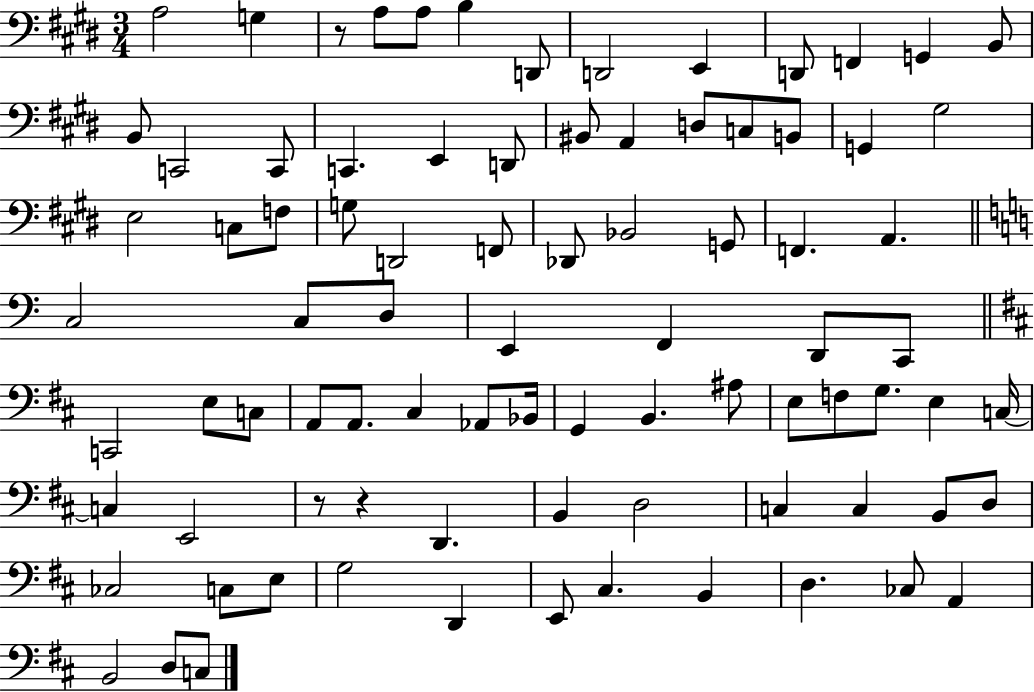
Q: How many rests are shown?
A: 3